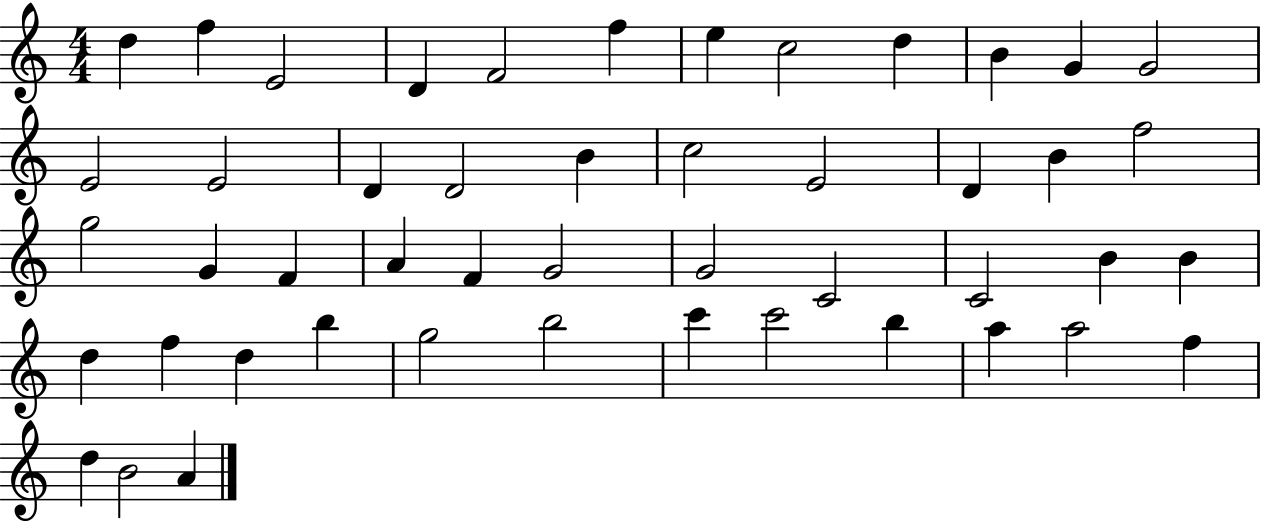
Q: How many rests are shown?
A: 0